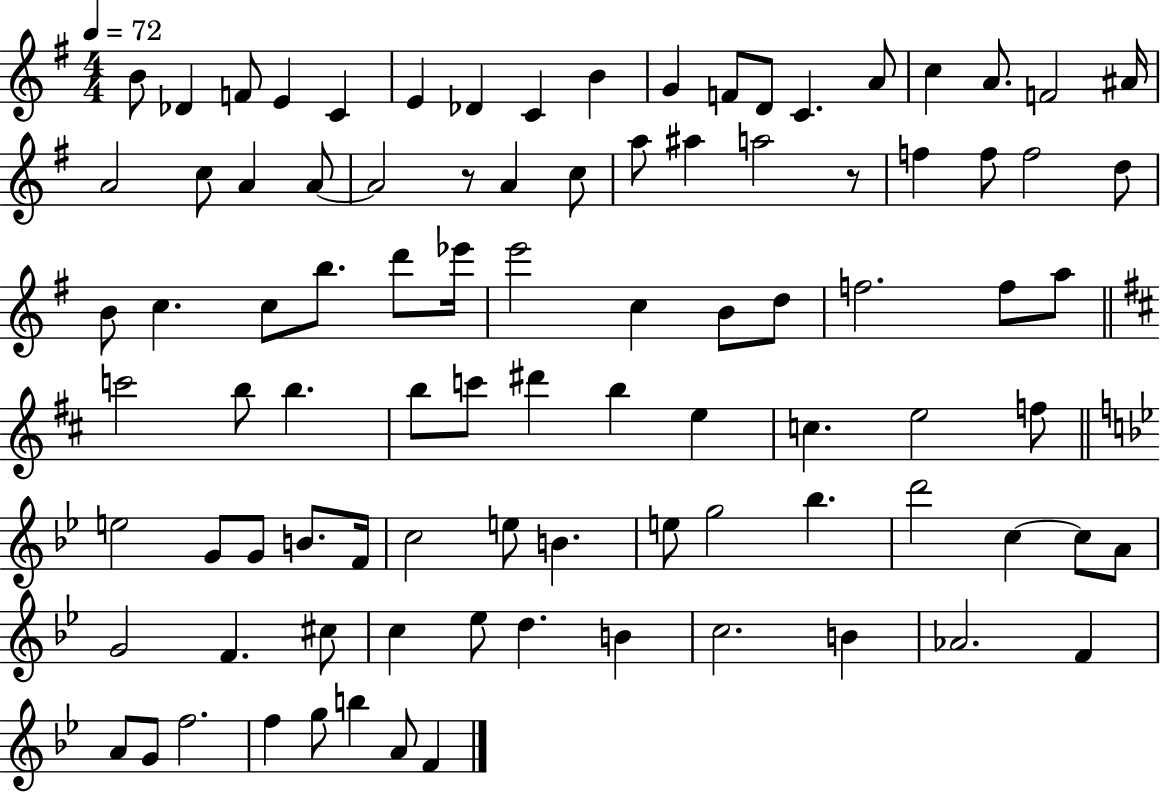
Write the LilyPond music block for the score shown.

{
  \clef treble
  \numericTimeSignature
  \time 4/4
  \key g \major
  \tempo 4 = 72
  b'8 des'4 f'8 e'4 c'4 | e'4 des'4 c'4 b'4 | g'4 f'8 d'8 c'4. a'8 | c''4 a'8. f'2 ais'16 | \break a'2 c''8 a'4 a'8~ | a'2 r8 a'4 c''8 | a''8 ais''4 a''2 r8 | f''4 f''8 f''2 d''8 | \break b'8 c''4. c''8 b''8. d'''8 ees'''16 | e'''2 c''4 b'8 d''8 | f''2. f''8 a''8 | \bar "||" \break \key d \major c'''2 b''8 b''4. | b''8 c'''8 dis'''4 b''4 e''4 | c''4. e''2 f''8 | \bar "||" \break \key bes \major e''2 g'8 g'8 b'8. f'16 | c''2 e''8 b'4. | e''8 g''2 bes''4. | d'''2 c''4~ c''8 a'8 | \break g'2 f'4. cis''8 | c''4 ees''8 d''4. b'4 | c''2. b'4 | aes'2. f'4 | \break a'8 g'8 f''2. | f''4 g''8 b''4 a'8 f'4 | \bar "|."
}